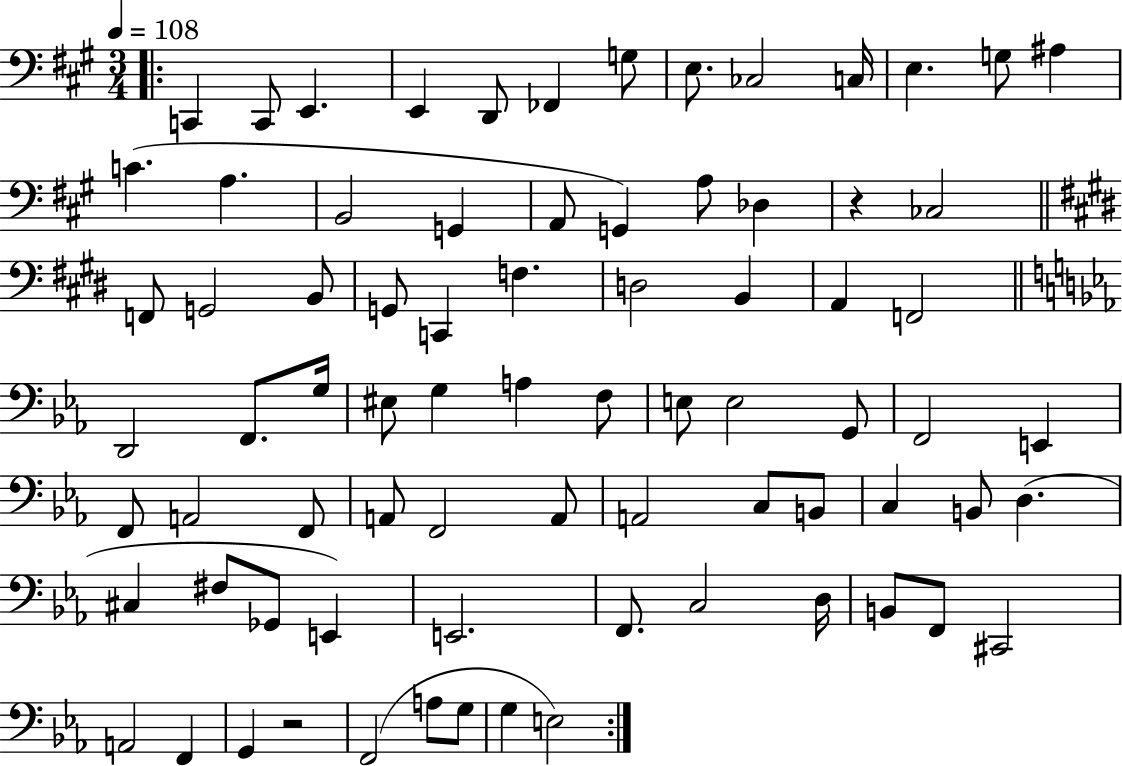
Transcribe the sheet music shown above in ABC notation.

X:1
T:
M:3/4
L:1/8
Q:1/4=108
K:A clef=bass
|: =C,,2 =C,, E,,3 | E,,2 D,, _F,,2 =G, | E,3/2 _C,4 =C,/2 | E,3 =G, ^A,2 |
(=C3 A,3 | B,,4 =G,,2 | A,, =G,,2) A, _D,2 | z2 _C,4 ||
K:E clef=bass
=F,, =G,,4 B,, | =G,, =C,,2 =F,3 | =D,4 B,,2 | A,,2 =F,,4 ||
K:Cm clef=bass
D,,4 F,,3/2 G,/2 | ^E, G,2 =A,2 F, | =E, =E,4 G,, | F,,4 =E,,2 |
F,, =A,,4 F,, | =A,, F,,4 =A,, | =A,,4 C, =B,, | C,2 =B,, (D,3 |
^C,2 ^F, _G,, =E,,2) | =E,,6 | F,,3/2 C,4 D,/2 | =B,, F,, ^C,,4 |
=A,,4 F,,2 | G,,2 z4 | (F,,4 =A, G, | G,2 =E,4) :|